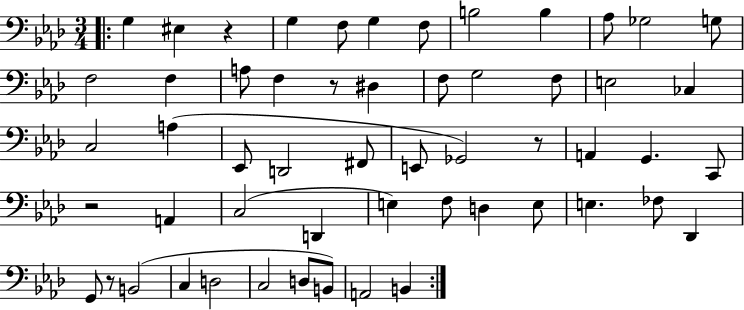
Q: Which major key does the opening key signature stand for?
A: Ab major